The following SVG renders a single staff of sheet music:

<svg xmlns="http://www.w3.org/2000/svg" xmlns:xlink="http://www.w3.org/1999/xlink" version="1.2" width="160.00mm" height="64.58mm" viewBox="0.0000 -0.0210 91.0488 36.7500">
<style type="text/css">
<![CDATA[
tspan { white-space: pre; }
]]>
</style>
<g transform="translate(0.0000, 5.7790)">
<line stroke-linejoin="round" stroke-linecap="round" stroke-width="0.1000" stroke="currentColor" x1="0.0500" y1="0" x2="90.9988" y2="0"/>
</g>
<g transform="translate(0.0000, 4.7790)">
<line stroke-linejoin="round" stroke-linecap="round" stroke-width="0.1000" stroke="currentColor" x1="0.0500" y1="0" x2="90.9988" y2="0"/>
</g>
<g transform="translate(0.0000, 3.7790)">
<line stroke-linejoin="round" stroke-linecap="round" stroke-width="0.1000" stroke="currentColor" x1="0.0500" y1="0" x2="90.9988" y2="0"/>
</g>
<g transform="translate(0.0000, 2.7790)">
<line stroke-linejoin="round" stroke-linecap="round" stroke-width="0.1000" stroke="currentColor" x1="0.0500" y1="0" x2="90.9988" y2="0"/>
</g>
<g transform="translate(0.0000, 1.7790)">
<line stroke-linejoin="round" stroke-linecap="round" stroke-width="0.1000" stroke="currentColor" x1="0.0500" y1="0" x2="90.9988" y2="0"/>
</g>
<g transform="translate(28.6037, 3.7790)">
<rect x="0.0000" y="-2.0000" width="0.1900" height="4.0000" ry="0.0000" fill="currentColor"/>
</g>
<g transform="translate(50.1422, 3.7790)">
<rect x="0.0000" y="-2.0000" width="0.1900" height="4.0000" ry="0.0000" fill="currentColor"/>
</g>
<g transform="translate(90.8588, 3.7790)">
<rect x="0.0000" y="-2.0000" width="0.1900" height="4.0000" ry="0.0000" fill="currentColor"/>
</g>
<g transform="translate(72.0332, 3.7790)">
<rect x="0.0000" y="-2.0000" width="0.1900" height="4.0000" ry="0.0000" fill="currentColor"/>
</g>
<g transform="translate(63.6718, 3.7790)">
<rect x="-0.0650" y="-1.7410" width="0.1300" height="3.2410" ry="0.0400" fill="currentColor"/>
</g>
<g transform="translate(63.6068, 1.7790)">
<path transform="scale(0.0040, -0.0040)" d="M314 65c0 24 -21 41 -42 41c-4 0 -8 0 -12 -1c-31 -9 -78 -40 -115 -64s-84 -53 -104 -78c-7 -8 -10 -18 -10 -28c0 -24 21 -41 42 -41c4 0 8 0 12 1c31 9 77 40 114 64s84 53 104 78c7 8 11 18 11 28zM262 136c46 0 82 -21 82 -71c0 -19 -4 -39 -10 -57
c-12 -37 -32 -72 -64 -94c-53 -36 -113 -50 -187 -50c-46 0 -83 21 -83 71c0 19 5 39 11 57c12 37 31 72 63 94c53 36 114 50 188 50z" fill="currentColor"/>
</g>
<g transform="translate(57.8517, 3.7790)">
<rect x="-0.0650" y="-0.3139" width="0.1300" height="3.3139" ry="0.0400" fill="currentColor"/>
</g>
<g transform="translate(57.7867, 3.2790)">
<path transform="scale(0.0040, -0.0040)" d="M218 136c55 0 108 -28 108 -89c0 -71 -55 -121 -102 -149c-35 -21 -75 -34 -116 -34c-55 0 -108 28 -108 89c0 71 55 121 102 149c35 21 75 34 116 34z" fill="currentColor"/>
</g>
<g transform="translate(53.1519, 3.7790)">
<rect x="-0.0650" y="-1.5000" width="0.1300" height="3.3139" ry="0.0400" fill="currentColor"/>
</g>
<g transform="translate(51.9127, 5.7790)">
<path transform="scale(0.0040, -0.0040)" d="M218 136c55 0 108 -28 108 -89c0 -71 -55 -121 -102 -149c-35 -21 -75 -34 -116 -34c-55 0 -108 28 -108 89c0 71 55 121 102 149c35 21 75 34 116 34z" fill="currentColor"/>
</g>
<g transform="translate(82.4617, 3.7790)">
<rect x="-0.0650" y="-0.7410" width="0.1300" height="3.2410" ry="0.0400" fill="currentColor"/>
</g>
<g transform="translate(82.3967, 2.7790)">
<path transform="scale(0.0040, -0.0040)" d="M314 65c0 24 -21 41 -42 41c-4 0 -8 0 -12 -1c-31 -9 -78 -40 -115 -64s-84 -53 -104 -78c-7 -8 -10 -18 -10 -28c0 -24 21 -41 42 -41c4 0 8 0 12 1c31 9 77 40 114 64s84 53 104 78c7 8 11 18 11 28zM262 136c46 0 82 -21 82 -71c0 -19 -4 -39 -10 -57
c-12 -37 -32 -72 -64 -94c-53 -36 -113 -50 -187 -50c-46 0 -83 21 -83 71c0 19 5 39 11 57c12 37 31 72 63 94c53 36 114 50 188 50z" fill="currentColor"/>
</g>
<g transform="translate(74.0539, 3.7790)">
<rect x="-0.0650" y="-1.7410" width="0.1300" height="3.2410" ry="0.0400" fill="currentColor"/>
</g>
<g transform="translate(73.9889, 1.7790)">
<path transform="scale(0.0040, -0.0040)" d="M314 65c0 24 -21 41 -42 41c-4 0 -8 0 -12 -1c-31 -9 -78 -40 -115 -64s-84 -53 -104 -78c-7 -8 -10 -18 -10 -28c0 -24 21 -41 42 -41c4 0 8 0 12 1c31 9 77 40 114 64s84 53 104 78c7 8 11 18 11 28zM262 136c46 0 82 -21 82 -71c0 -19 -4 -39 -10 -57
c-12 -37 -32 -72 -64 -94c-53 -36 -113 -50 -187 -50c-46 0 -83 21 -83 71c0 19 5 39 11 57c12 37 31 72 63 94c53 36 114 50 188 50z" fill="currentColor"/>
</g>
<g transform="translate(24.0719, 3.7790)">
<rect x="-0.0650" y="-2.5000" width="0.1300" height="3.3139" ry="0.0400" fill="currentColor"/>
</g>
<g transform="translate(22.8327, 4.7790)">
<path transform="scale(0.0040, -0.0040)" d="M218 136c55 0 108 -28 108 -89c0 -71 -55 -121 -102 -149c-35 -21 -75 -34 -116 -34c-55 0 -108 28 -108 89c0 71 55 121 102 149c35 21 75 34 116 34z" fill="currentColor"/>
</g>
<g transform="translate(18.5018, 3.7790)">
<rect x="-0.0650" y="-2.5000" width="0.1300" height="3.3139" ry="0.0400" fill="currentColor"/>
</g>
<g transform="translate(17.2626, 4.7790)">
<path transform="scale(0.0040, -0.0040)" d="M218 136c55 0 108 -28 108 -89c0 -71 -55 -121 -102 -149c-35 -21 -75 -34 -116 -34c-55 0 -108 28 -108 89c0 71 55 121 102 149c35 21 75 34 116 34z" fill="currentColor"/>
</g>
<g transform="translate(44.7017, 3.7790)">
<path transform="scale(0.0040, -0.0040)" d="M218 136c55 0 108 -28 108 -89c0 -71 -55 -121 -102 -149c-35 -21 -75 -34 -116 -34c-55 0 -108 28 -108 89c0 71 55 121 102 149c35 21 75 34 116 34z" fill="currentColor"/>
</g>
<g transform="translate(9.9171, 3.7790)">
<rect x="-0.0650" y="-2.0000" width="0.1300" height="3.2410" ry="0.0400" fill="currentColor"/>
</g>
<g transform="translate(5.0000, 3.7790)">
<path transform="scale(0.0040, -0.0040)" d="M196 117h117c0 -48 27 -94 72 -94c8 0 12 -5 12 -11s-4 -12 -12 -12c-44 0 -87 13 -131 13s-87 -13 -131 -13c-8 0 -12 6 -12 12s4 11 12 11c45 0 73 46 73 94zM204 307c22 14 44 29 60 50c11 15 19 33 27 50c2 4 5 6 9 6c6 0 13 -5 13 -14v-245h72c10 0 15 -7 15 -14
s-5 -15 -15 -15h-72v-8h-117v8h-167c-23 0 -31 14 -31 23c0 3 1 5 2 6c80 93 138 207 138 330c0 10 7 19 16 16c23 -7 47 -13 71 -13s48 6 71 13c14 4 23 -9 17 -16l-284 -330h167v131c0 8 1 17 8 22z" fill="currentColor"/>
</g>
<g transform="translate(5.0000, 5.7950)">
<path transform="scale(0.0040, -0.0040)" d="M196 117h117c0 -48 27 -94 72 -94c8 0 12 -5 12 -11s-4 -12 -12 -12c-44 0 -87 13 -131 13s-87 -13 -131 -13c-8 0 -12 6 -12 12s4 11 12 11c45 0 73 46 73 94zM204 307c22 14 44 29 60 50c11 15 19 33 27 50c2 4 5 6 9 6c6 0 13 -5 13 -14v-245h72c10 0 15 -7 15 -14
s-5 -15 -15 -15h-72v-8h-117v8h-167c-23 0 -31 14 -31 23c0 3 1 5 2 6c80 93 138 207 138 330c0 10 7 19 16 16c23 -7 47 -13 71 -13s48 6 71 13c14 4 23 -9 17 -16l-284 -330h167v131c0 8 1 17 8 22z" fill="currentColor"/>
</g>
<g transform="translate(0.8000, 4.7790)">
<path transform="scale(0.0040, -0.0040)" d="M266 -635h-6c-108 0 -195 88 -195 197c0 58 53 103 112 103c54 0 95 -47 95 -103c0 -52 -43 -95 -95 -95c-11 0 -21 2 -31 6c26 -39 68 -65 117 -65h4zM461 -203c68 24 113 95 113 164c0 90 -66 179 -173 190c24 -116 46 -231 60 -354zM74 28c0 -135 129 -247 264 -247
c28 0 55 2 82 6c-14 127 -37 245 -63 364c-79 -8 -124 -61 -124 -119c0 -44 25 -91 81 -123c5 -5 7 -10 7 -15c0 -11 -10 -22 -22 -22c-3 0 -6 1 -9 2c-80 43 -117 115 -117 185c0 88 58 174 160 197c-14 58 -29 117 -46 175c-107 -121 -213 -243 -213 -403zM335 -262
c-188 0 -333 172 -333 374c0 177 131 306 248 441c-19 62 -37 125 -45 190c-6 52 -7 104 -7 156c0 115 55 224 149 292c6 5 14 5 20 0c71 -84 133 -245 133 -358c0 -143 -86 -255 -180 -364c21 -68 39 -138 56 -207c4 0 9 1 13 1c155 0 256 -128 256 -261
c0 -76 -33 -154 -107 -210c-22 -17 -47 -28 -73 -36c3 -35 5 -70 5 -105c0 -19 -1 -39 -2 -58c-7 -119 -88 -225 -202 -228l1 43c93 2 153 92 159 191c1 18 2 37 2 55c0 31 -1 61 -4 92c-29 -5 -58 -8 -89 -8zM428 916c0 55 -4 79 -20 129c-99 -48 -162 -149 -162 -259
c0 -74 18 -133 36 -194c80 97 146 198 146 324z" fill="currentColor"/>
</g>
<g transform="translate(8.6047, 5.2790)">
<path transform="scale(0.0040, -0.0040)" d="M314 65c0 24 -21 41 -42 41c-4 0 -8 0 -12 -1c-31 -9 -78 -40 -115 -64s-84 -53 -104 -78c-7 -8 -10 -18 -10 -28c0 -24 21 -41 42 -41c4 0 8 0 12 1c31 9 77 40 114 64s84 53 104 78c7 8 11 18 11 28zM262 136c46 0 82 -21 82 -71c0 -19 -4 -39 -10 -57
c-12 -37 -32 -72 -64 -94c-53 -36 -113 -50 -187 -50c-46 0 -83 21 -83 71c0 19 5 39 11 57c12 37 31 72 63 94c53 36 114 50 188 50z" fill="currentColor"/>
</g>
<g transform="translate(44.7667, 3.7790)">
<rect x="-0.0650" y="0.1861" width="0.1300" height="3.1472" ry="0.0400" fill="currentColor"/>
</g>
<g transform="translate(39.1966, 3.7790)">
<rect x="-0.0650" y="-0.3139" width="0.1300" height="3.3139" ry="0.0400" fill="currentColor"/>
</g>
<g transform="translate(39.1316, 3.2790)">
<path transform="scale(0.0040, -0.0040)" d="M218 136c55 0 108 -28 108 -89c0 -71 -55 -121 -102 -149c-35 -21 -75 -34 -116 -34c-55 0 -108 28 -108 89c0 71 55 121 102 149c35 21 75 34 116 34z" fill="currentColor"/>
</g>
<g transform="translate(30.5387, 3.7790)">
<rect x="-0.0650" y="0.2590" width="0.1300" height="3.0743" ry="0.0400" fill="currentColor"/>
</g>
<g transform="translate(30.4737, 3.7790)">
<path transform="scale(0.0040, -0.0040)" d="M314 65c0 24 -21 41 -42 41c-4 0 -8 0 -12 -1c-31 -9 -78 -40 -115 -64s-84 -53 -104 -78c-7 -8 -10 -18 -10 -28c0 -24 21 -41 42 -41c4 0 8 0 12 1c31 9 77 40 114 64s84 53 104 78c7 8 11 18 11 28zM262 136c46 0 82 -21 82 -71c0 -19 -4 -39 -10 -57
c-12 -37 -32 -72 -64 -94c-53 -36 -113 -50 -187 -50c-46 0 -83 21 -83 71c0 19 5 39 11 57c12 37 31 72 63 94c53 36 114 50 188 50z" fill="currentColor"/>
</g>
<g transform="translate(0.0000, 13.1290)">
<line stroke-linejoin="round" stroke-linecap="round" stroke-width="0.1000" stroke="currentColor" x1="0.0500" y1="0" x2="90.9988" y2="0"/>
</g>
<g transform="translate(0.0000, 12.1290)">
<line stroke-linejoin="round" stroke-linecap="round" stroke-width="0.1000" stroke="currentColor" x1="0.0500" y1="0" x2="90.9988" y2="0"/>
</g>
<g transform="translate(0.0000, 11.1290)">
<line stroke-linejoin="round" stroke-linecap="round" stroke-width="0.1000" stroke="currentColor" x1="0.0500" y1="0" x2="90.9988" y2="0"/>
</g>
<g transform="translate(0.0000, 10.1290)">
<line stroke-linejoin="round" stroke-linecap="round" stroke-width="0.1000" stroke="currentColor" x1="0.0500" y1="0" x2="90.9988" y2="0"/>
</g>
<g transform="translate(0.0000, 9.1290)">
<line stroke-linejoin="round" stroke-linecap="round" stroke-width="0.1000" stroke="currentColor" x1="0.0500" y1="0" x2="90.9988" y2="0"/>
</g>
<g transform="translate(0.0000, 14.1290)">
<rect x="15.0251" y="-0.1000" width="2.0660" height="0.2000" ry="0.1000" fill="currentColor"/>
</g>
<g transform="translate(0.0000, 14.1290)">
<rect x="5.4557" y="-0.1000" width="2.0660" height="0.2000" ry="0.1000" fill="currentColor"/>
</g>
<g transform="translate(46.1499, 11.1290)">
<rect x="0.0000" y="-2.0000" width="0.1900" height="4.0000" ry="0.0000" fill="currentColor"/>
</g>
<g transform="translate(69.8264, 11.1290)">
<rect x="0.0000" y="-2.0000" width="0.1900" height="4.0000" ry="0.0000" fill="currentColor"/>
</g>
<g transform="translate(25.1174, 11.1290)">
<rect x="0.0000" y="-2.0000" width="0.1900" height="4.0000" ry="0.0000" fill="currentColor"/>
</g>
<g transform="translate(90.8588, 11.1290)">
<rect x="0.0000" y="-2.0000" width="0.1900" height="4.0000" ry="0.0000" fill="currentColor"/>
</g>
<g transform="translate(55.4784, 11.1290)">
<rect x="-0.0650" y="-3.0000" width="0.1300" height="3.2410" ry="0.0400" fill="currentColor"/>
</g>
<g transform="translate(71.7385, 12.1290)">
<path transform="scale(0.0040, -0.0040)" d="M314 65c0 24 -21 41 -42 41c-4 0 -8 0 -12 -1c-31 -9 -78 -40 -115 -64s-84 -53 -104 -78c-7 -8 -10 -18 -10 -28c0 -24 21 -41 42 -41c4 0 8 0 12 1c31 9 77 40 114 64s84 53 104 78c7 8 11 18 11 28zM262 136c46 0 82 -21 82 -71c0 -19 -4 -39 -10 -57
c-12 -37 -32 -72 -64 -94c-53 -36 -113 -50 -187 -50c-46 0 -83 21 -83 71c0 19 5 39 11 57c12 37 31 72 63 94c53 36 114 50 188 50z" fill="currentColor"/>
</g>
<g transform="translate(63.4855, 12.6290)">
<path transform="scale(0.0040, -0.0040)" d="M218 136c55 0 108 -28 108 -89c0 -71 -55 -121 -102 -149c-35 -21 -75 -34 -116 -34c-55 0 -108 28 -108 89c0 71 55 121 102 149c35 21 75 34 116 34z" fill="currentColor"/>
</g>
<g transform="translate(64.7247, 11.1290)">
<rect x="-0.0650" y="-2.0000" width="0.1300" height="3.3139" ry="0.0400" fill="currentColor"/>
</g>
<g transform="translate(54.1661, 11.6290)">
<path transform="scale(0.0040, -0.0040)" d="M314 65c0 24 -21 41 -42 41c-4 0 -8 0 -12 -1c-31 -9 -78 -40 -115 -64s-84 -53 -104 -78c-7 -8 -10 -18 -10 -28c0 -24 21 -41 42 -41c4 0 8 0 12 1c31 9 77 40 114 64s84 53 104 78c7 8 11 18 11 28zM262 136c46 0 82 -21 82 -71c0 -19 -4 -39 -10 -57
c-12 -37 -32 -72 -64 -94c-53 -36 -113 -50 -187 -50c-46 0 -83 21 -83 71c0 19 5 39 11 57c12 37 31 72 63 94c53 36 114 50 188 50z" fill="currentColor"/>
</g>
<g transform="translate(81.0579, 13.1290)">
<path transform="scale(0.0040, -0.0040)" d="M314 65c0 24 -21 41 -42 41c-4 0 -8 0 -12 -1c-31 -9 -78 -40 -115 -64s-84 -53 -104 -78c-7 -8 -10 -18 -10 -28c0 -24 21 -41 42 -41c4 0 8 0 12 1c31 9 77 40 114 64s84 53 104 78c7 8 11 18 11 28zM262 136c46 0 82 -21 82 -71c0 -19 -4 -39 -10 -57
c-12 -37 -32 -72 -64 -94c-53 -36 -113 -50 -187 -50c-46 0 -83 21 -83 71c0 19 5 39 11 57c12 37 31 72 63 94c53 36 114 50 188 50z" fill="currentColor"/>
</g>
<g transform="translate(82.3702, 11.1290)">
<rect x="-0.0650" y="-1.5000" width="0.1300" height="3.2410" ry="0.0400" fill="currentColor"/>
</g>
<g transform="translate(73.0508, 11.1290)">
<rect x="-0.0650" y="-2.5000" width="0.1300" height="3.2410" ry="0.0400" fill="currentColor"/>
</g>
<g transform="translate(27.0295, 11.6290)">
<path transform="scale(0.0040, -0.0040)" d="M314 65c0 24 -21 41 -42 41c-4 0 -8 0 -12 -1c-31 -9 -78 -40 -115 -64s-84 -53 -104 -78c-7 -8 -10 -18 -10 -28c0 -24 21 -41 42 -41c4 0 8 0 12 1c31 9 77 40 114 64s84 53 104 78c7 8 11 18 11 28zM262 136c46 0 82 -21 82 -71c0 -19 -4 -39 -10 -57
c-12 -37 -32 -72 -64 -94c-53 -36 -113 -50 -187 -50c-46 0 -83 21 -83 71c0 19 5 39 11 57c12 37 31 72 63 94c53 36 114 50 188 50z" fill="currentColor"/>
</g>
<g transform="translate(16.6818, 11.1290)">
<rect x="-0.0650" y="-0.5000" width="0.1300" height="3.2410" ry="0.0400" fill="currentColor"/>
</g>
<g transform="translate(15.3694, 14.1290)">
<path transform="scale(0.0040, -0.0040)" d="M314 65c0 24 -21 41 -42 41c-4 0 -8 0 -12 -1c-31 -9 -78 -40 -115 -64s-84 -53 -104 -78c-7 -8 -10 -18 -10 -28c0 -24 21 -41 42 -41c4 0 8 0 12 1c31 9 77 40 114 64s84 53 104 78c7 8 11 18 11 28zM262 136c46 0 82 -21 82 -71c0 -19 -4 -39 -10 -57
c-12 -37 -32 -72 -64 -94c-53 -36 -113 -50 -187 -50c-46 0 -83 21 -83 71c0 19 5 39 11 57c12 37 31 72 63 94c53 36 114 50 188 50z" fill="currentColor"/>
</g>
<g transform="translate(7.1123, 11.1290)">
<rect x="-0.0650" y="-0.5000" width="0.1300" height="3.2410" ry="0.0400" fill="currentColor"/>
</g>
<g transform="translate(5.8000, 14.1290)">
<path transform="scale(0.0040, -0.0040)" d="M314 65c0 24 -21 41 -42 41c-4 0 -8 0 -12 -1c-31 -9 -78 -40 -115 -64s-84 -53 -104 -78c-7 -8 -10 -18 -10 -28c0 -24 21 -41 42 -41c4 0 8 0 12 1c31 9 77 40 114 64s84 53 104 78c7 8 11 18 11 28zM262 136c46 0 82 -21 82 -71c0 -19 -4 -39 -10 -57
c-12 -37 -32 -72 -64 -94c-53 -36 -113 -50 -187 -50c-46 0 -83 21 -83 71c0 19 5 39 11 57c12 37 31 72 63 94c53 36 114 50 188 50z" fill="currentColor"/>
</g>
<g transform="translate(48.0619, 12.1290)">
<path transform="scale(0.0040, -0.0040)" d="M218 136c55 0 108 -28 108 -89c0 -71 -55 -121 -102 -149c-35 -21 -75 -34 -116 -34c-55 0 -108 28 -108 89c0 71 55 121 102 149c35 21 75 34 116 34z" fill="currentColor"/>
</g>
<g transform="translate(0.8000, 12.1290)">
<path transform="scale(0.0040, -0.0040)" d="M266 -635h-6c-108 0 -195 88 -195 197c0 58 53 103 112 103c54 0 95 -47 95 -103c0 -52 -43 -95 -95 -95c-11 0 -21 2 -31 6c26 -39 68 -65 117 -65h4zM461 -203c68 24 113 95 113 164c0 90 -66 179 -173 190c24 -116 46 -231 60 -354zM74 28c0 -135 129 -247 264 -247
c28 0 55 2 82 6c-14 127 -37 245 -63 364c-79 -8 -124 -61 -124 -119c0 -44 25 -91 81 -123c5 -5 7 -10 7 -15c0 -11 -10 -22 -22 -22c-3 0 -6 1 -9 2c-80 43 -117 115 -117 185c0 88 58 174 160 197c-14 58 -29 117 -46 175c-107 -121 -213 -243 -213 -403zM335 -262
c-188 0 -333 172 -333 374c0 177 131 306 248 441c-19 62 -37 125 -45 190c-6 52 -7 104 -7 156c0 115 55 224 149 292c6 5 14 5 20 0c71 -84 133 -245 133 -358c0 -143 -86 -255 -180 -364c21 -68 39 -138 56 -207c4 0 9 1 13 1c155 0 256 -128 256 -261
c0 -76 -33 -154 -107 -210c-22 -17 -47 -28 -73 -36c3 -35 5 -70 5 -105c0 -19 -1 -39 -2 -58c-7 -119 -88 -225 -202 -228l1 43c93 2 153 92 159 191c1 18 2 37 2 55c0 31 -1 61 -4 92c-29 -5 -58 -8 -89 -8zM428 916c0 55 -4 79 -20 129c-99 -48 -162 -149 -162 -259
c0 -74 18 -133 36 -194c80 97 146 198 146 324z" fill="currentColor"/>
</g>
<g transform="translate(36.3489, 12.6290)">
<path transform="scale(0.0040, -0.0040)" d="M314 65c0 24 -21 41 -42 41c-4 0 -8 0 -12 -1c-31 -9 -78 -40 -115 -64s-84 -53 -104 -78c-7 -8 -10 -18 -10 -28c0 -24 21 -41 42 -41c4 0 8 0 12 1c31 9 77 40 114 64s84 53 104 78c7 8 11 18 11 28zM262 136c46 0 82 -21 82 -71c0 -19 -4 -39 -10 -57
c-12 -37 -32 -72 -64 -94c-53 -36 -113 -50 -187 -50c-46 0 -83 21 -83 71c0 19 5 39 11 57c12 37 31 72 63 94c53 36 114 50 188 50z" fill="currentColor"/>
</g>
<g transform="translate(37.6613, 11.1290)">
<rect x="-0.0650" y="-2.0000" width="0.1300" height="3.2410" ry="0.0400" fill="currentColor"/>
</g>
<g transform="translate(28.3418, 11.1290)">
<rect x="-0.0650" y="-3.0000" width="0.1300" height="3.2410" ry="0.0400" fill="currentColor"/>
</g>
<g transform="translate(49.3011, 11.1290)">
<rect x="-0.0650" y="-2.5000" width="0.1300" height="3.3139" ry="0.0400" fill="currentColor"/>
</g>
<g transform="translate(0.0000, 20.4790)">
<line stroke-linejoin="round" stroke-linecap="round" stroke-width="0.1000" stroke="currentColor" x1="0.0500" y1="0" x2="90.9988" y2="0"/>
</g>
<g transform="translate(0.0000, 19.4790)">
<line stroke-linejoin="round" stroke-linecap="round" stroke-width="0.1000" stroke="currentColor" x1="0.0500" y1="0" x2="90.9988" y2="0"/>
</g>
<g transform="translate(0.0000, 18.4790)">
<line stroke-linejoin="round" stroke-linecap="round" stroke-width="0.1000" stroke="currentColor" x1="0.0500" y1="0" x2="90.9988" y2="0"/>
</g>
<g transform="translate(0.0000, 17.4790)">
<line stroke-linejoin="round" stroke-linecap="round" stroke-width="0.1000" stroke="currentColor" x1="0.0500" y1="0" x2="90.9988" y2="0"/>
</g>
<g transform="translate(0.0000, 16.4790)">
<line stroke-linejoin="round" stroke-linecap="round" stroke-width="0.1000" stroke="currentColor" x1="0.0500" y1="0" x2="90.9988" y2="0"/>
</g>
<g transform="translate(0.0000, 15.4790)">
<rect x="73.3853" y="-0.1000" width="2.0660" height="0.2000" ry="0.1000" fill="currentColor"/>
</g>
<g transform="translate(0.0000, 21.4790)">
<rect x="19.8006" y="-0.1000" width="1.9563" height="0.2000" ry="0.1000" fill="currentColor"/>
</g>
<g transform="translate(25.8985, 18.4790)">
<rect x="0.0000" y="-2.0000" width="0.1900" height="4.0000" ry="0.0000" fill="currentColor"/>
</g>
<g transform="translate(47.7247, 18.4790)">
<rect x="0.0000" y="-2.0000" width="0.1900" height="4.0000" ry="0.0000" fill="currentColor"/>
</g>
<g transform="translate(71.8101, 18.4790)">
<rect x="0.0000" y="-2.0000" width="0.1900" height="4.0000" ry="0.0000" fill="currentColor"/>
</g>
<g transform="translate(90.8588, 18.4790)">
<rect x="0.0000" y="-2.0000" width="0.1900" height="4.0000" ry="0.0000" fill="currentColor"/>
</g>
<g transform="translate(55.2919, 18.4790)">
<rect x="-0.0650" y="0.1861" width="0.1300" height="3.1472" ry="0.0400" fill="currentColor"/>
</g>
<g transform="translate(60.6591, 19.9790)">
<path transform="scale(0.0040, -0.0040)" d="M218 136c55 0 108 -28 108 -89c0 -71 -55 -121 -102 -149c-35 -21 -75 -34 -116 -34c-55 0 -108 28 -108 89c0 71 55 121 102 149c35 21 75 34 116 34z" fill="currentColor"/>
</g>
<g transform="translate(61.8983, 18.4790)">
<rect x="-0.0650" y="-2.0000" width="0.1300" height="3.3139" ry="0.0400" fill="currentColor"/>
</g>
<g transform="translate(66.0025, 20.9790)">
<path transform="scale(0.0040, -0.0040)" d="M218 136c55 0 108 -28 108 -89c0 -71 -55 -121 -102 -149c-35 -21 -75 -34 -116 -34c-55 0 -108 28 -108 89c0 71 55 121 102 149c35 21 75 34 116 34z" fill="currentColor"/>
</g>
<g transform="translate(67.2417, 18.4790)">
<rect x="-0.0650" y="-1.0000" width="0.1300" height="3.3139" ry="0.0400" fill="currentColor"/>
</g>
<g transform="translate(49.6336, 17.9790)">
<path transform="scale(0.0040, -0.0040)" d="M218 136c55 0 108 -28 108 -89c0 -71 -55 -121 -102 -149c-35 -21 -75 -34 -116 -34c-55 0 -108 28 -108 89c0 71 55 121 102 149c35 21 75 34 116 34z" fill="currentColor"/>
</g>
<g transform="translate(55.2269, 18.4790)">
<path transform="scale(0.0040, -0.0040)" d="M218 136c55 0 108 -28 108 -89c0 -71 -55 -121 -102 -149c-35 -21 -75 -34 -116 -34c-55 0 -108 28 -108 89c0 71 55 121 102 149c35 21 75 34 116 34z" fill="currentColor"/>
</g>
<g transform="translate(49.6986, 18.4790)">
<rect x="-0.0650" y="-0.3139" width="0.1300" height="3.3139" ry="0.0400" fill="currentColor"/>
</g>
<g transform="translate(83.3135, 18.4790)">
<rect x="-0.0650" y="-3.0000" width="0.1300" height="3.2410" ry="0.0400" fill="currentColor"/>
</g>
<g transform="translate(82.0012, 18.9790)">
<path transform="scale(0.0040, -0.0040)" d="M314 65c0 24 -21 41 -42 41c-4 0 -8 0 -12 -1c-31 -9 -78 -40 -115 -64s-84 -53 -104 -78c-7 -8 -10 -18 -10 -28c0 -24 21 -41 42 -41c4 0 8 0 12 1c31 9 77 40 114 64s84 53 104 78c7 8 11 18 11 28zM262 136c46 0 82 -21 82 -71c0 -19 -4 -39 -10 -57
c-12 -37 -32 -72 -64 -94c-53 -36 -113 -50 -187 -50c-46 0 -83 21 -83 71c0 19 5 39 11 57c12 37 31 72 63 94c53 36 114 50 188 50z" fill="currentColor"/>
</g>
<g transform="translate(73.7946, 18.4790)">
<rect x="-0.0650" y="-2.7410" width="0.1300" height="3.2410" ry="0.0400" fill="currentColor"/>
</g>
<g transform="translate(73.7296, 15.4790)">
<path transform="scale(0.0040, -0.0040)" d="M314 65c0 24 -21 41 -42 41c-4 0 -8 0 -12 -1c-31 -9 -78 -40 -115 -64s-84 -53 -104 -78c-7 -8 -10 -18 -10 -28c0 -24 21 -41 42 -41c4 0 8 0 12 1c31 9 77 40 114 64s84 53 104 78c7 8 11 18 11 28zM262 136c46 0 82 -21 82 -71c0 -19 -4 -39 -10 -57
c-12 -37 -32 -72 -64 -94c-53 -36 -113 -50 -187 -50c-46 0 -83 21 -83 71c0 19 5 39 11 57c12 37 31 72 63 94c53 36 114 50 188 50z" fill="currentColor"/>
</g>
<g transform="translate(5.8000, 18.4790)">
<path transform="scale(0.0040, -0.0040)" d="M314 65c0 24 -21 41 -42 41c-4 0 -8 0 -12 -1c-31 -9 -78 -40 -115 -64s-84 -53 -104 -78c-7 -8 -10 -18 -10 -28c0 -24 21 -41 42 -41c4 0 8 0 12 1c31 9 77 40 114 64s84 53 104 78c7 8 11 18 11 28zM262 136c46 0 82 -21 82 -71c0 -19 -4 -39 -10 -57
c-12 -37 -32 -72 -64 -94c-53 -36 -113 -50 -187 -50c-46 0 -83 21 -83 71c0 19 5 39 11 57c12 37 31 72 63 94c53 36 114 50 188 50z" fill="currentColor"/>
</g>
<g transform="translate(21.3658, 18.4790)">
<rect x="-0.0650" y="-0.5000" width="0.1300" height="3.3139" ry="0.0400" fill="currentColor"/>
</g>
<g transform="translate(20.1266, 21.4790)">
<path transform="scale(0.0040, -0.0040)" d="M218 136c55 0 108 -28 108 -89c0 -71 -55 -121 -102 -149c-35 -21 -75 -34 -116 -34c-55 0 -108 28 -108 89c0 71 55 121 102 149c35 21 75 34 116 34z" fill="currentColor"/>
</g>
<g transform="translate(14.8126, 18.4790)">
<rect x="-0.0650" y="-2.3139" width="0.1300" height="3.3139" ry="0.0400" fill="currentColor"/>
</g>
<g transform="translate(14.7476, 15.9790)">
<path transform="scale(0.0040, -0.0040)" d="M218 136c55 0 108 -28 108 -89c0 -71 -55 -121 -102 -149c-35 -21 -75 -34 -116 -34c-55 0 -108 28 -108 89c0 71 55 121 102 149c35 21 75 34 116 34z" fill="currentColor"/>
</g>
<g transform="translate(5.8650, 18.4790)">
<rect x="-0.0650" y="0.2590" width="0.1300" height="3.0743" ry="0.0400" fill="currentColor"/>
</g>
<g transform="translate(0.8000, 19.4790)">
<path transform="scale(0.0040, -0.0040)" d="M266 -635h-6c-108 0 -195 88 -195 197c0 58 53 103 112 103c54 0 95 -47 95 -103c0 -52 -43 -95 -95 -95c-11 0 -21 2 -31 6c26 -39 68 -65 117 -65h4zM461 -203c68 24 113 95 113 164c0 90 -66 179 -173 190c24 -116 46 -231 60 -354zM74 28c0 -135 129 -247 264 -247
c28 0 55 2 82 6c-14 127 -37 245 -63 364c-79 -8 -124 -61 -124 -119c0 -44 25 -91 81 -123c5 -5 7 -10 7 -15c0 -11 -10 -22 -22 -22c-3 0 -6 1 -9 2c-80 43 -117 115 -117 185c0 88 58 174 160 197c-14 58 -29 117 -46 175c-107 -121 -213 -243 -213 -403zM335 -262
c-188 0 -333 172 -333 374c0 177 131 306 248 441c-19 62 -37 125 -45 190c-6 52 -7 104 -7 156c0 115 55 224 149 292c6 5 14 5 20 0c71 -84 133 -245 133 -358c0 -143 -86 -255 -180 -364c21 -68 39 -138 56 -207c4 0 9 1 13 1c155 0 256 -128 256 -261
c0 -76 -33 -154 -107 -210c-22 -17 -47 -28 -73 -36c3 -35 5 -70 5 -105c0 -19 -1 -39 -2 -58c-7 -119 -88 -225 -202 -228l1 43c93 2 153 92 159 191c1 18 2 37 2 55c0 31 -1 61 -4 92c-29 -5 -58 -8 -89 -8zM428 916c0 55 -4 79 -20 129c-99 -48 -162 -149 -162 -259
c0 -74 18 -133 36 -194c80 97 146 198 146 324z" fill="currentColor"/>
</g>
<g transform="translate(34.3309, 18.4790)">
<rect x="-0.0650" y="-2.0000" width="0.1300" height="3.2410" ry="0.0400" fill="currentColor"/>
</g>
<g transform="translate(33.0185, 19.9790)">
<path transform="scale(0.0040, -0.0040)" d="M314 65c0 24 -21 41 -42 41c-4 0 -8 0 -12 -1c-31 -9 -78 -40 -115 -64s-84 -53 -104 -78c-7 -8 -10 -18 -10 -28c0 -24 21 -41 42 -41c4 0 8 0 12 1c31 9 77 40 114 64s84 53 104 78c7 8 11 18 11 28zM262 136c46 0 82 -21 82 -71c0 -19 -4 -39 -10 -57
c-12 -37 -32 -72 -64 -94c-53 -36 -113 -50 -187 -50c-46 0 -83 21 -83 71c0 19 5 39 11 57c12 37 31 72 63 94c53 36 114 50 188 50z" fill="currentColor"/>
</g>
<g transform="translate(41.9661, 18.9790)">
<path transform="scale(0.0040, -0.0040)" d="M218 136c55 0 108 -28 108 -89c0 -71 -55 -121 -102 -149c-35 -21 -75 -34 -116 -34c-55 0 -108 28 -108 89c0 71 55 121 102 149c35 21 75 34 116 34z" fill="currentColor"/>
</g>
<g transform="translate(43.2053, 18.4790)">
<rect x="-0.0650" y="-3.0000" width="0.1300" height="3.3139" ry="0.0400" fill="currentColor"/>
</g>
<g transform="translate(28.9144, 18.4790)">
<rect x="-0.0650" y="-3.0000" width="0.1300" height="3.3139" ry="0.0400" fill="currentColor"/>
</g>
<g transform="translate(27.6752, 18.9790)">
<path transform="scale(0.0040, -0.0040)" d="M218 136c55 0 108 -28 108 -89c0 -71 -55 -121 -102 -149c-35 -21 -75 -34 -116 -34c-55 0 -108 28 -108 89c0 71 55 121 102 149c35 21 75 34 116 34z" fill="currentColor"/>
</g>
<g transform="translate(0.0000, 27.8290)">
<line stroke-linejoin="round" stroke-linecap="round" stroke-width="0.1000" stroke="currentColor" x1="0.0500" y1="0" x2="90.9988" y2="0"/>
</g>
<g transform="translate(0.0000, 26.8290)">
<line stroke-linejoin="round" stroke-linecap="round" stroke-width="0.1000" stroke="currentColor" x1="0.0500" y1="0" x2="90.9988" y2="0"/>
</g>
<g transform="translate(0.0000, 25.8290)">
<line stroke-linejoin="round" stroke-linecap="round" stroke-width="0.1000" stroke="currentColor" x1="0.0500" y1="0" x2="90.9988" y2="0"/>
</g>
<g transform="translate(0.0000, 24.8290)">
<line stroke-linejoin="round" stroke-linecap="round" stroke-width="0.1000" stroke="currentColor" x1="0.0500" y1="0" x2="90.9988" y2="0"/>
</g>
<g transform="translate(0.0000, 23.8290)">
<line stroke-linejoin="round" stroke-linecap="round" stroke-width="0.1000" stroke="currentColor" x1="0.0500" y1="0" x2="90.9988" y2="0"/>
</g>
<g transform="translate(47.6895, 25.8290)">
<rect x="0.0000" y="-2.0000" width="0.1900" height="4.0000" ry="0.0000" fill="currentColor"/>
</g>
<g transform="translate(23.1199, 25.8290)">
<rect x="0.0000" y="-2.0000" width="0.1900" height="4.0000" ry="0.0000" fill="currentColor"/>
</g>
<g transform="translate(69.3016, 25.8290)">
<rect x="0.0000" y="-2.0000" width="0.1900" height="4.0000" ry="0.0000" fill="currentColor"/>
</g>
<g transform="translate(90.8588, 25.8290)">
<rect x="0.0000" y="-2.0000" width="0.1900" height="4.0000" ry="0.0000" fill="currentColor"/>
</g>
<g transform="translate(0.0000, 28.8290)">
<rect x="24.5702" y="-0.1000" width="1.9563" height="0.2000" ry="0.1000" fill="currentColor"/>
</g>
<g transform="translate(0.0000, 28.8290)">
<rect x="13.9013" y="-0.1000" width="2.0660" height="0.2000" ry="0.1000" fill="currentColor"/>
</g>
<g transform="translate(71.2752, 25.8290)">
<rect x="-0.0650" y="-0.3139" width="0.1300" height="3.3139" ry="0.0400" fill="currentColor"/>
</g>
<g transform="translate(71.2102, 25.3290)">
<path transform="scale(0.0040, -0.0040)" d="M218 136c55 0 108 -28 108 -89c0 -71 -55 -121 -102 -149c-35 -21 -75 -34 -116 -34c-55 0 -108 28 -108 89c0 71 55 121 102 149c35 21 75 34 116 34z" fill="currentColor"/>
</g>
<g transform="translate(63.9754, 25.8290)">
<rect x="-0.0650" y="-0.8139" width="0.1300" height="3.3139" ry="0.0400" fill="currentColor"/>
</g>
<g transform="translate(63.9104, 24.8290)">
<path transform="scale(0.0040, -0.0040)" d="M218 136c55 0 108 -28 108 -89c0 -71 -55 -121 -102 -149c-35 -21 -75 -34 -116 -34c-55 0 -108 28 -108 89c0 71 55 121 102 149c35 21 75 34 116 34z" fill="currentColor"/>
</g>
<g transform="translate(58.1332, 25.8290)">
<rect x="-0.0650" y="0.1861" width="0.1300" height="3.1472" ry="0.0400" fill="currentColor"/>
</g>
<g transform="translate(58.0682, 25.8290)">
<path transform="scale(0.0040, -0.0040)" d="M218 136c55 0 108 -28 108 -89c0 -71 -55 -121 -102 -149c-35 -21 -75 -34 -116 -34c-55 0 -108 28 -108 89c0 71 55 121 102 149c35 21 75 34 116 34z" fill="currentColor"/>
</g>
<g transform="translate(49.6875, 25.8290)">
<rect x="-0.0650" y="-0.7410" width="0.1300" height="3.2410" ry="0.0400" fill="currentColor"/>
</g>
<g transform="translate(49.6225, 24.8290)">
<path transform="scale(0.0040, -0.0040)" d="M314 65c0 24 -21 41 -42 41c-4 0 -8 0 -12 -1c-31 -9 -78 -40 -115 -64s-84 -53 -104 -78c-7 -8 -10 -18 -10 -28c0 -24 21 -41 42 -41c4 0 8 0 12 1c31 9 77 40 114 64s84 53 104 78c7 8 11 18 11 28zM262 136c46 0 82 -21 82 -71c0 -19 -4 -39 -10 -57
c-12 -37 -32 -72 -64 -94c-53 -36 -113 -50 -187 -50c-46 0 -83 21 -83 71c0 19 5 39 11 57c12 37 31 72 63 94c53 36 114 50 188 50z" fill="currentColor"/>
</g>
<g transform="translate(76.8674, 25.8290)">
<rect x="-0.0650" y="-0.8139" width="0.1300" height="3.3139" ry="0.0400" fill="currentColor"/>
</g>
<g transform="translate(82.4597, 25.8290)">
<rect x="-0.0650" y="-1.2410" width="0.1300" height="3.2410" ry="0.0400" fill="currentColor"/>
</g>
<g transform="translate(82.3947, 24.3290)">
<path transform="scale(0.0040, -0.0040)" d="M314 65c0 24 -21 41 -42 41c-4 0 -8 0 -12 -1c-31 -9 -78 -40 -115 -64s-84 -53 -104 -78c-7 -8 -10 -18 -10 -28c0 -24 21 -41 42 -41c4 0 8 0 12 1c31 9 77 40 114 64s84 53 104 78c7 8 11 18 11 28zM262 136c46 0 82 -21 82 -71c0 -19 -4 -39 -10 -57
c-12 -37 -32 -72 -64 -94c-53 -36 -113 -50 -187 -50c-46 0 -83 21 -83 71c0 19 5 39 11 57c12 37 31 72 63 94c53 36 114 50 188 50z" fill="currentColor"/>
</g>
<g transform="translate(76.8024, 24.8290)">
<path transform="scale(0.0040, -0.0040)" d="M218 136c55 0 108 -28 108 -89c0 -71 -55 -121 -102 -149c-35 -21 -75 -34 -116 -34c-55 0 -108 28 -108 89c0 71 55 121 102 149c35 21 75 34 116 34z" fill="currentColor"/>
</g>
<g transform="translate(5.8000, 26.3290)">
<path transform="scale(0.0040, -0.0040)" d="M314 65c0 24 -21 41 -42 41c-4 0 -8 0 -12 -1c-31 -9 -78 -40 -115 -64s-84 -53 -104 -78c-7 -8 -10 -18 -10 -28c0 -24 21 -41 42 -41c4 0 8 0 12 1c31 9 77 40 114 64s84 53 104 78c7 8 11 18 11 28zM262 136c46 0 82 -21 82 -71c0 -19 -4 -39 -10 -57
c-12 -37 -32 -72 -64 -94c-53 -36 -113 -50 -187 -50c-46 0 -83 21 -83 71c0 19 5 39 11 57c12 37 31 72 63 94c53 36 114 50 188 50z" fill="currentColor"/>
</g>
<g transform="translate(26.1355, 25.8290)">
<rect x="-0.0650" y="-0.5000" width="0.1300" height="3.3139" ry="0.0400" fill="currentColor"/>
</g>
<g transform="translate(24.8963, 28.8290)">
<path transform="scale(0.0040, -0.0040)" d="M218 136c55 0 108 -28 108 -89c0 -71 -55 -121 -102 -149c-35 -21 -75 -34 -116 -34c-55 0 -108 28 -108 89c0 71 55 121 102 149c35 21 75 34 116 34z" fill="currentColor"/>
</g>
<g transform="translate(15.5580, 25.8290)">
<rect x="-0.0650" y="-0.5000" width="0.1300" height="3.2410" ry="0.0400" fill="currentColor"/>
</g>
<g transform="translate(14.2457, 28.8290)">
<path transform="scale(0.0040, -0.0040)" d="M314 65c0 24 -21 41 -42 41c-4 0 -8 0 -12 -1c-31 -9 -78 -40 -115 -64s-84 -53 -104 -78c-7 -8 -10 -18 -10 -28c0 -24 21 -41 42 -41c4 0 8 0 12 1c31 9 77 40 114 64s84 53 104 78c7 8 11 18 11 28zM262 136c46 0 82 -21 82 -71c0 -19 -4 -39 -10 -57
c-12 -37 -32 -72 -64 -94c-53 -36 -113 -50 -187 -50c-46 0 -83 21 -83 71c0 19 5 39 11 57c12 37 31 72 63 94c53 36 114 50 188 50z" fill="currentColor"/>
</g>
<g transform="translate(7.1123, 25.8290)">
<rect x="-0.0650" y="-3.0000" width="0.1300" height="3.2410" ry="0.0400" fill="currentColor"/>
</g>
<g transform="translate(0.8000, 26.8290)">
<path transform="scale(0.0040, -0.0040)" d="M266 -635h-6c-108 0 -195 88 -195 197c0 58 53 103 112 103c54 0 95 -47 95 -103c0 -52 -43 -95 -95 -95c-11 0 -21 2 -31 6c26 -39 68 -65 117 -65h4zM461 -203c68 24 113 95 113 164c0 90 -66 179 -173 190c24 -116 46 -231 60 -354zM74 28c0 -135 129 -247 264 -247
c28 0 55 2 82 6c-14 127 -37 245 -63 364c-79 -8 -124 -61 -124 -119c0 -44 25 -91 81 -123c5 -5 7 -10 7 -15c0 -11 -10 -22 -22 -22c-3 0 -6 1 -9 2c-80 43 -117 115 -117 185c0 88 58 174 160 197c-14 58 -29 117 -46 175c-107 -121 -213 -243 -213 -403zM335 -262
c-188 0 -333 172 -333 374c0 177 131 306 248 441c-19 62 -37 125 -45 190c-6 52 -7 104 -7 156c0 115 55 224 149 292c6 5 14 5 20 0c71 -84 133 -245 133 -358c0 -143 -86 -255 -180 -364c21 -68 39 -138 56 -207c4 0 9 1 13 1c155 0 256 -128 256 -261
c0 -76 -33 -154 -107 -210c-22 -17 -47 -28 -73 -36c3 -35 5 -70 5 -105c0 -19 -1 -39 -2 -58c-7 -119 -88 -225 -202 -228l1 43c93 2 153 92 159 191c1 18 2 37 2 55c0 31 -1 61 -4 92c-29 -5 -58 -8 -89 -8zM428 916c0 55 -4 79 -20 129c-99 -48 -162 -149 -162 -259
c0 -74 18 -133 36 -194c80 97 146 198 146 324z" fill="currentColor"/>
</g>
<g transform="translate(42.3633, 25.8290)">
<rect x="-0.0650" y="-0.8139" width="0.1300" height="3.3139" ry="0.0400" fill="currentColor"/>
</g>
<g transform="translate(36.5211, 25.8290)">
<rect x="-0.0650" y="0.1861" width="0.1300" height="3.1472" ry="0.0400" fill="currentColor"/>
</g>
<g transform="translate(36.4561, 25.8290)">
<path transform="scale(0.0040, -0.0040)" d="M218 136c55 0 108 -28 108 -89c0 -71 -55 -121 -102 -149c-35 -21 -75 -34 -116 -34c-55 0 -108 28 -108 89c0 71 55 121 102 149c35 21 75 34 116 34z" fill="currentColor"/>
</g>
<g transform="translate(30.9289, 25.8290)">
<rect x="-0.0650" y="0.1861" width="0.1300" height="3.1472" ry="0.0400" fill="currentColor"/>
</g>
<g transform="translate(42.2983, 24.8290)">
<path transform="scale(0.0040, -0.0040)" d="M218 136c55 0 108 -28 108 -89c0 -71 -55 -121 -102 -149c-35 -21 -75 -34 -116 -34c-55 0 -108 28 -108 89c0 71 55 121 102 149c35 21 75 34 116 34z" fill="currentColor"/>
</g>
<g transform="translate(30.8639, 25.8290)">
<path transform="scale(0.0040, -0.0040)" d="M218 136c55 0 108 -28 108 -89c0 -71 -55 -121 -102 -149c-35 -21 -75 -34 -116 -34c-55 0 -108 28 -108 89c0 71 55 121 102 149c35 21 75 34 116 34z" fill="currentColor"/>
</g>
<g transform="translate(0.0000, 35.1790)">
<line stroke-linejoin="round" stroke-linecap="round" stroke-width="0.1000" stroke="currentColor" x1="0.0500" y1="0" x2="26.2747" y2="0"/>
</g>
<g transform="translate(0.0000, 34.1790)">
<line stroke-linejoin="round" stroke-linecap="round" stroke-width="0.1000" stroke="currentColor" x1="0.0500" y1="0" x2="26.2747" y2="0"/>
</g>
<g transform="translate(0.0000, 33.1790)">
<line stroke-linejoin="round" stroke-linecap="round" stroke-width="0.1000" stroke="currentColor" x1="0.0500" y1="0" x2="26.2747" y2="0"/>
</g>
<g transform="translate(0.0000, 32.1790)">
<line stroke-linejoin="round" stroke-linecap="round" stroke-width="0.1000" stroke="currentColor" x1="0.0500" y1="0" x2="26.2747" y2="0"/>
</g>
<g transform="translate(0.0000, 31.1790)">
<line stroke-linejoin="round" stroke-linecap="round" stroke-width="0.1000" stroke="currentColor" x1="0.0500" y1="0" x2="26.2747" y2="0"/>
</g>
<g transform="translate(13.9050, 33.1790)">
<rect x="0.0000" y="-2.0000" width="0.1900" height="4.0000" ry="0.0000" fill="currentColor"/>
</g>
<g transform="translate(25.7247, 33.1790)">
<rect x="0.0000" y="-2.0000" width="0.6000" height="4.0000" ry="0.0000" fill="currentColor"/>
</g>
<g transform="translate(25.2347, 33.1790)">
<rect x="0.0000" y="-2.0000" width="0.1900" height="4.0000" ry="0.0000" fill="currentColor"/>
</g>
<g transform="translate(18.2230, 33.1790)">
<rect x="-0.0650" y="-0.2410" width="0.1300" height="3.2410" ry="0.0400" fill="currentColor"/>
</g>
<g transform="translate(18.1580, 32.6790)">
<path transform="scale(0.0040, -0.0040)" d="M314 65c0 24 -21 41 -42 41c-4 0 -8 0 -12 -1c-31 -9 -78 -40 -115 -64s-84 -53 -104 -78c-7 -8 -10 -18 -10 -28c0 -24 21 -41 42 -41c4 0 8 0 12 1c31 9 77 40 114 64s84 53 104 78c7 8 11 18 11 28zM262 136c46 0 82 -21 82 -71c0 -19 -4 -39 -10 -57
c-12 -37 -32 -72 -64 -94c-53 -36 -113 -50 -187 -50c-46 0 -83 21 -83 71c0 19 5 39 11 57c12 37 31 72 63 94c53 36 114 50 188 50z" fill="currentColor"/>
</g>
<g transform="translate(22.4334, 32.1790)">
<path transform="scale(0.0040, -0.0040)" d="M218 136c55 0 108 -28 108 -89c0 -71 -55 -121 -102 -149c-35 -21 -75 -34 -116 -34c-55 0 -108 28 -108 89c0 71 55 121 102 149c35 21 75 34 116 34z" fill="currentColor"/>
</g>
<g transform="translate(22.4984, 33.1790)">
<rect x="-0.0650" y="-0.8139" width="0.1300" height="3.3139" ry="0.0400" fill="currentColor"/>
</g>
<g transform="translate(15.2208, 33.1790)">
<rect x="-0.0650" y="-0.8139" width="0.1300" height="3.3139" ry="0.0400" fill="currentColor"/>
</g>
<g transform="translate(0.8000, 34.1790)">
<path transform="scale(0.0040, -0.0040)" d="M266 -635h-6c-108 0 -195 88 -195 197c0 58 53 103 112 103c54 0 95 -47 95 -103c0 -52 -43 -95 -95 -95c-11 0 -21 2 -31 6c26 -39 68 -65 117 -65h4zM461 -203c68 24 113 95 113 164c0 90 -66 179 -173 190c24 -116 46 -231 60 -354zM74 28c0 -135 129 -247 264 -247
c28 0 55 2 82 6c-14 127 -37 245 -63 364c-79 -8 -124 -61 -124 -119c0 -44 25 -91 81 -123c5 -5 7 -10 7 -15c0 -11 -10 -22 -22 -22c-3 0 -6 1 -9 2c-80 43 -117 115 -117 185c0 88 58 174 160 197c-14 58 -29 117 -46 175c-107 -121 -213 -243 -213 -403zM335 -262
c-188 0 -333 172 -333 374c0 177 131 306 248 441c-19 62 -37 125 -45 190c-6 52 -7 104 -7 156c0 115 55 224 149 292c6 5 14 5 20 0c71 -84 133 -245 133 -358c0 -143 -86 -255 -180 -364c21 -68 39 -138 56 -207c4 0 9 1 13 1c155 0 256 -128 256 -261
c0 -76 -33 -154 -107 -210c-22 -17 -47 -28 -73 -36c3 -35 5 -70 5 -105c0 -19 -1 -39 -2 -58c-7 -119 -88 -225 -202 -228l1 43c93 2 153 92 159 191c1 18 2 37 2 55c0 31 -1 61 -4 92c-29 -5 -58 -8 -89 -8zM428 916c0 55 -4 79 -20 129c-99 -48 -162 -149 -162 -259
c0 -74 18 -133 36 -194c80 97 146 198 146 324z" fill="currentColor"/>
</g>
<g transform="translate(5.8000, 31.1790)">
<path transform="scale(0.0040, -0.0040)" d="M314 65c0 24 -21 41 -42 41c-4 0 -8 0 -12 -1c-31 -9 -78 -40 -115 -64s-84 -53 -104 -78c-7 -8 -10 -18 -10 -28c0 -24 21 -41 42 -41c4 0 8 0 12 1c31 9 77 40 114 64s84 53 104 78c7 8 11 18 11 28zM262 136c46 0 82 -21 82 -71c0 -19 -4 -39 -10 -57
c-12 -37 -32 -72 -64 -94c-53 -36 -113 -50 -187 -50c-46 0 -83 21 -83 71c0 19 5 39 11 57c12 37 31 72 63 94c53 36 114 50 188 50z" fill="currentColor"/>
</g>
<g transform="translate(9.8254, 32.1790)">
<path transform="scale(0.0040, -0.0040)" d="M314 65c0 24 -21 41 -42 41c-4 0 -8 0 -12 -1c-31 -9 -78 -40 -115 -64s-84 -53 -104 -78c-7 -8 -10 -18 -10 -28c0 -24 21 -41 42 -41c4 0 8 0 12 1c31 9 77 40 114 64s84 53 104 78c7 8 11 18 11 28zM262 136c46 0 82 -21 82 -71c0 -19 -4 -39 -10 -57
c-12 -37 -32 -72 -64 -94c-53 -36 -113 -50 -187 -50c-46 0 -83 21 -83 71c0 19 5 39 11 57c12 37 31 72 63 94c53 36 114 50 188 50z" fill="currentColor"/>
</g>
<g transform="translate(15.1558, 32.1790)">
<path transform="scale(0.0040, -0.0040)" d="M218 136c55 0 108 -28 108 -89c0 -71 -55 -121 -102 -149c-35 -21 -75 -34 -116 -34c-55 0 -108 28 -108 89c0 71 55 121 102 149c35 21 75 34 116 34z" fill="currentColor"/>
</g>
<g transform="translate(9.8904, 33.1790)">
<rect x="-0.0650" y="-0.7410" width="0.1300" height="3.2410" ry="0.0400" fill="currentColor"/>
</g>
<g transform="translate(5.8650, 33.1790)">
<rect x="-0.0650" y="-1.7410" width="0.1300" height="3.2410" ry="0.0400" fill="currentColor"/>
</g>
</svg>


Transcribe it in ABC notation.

X:1
T:
M:4/4
L:1/8
K:C
F4 G2 G2 | B4 c2 B2 | E2 c2 f4 | f4 d4 |
C4 C4 | A4 F4 | G2 A4 F2 | G4 E4 |
B4 g2 C2 | A2 F4 A2 | c2 B2 F2 D2 | a4 A4 |
A4 C4 | C2 B2 B2 d2 | d4 B2 d2 | c2 d2 e4 |
f4 d4 | d2 c4 d2 |]